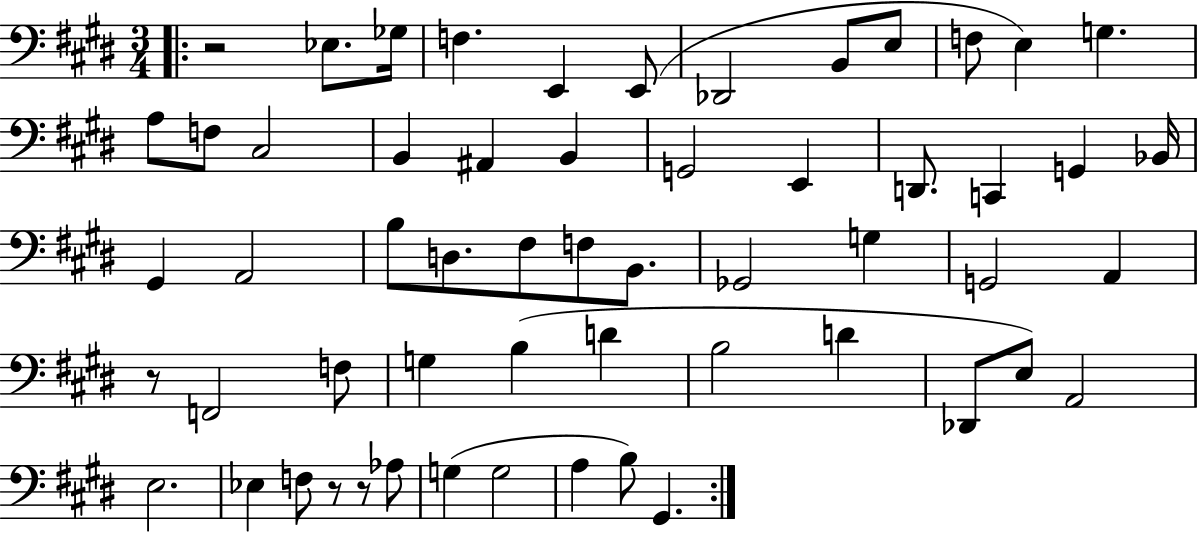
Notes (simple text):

R/h Eb3/e. Gb3/s F3/q. E2/q E2/e Db2/h B2/e E3/e F3/e E3/q G3/q. A3/e F3/e C#3/h B2/q A#2/q B2/q G2/h E2/q D2/e. C2/q G2/q Bb2/s G#2/q A2/h B3/e D3/e. F#3/e F3/e B2/e. Gb2/h G3/q G2/h A2/q R/e F2/h F3/e G3/q B3/q D4/q B3/h D4/q Db2/e E3/e A2/h E3/h. Eb3/q F3/e R/e R/e Ab3/e G3/q G3/h A3/q B3/e G#2/q.